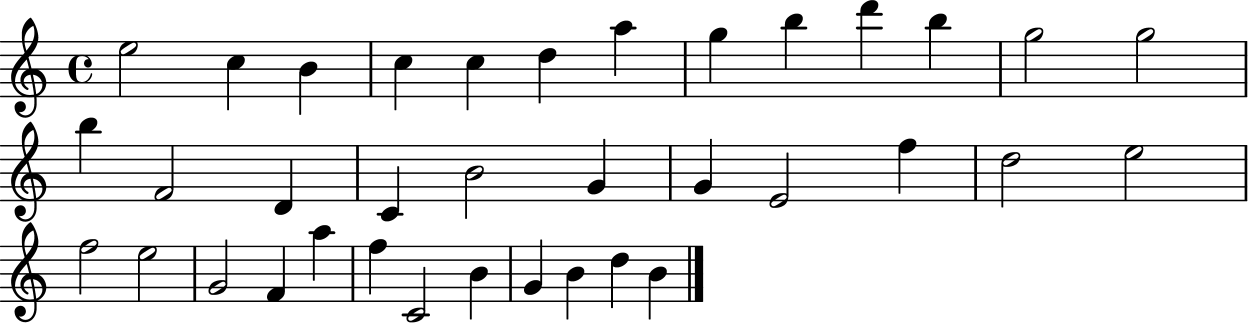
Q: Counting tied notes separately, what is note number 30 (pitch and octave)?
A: F5